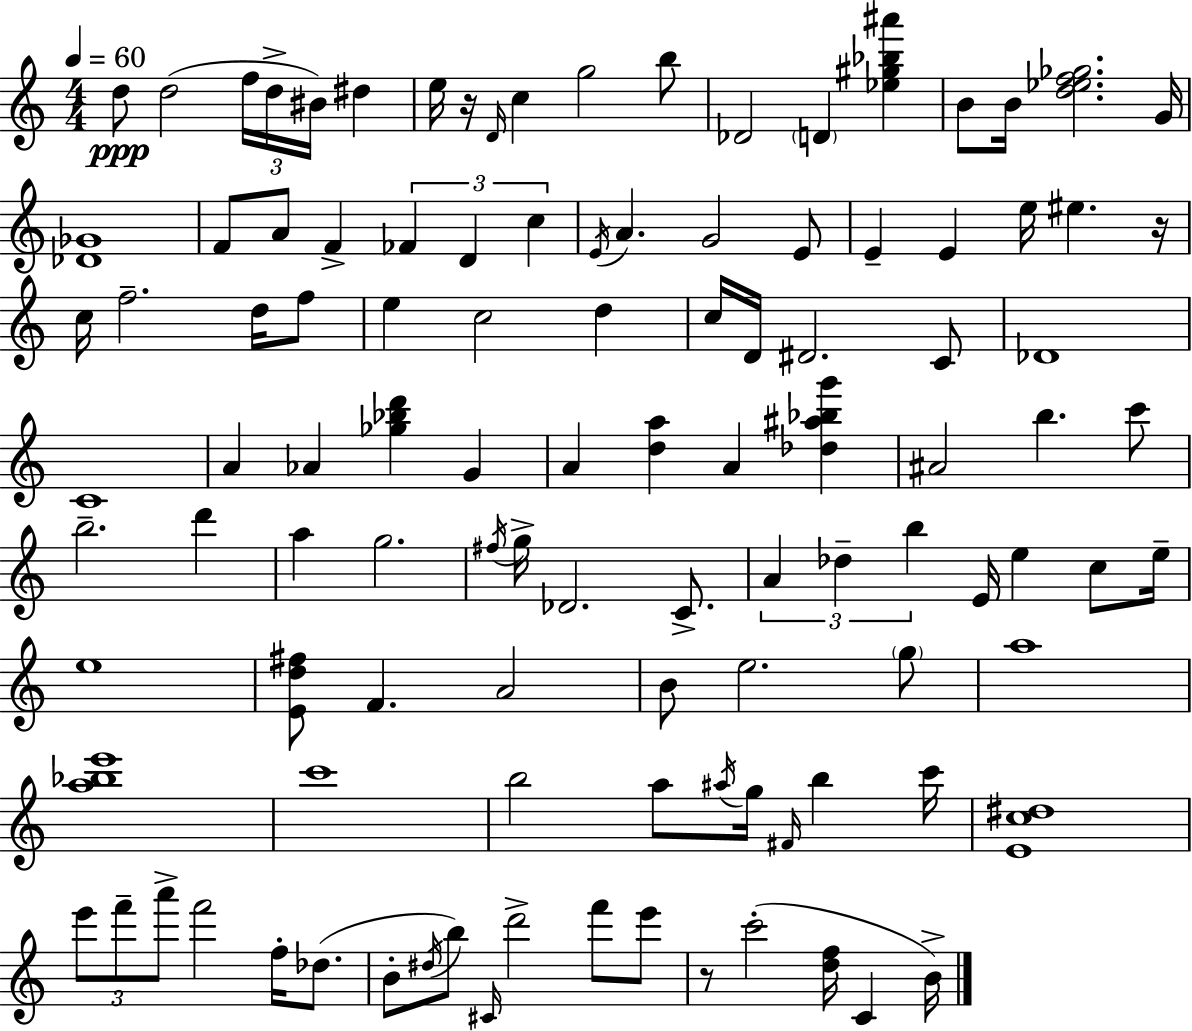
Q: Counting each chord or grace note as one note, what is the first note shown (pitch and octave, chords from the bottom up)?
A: D5